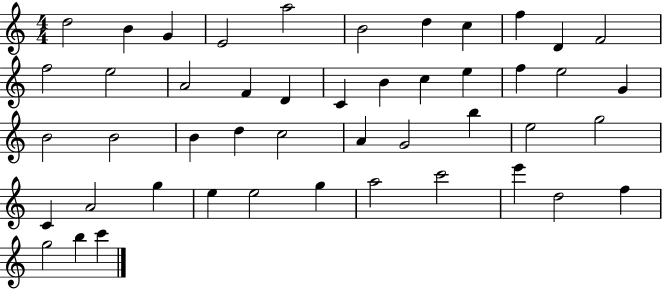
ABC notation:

X:1
T:
M:4/4
L:1/8
K:C
d4 B2 G2 | E4 a4 | B4 d2 c2 | f2 D2 F4 |
f4 e4 | A4 F2 D2 | C2 B2 c2 e2 | f2 e4 G2 |
B4 B4 | B2 d2 c4 | A2 G4 b2 | e4 g4 |
C2 A4 g2 | e2 e4 g2 | a4 c'4 | e'2 d4 f2 |
g4 b2 c'2 |]